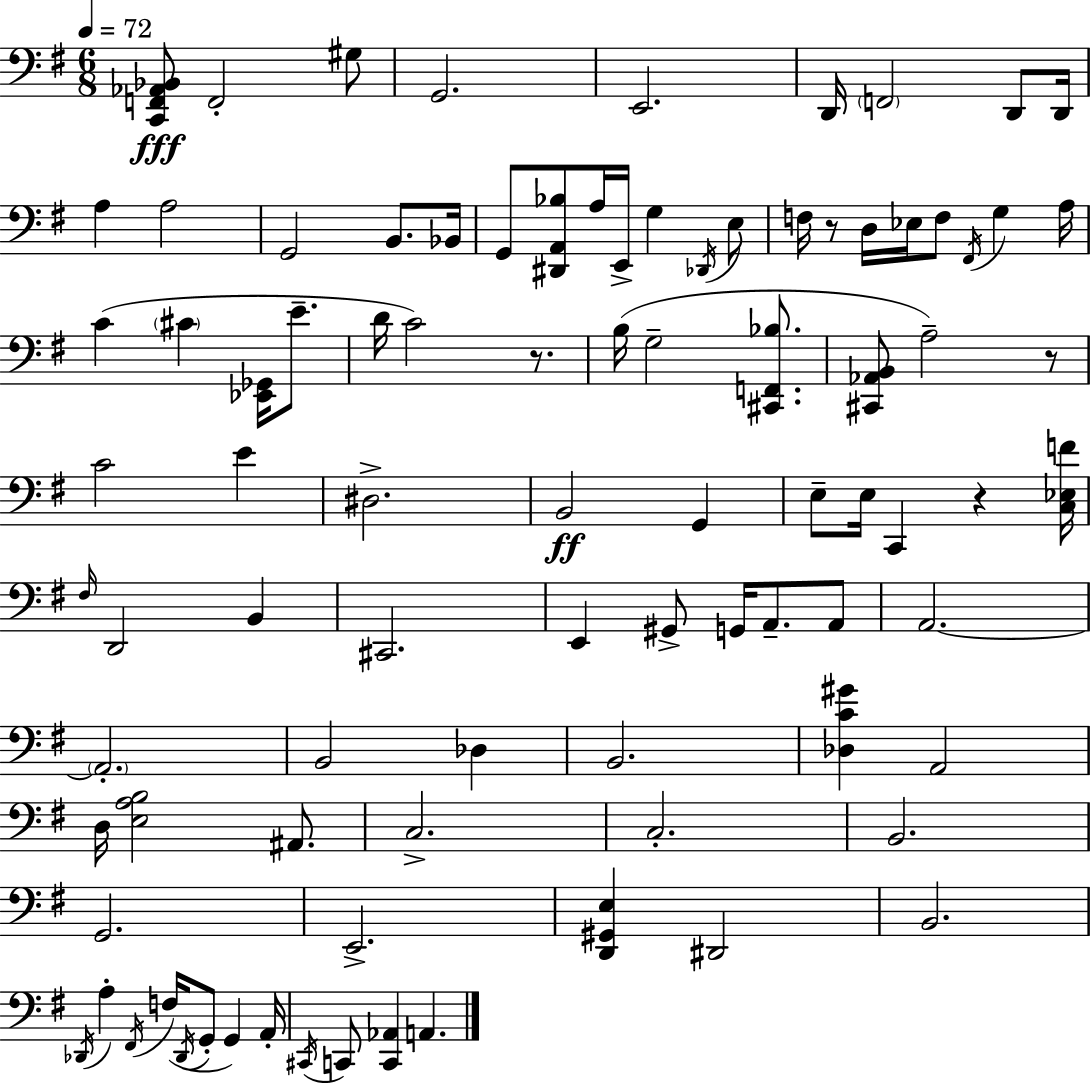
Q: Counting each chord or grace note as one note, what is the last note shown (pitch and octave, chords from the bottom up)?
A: A2